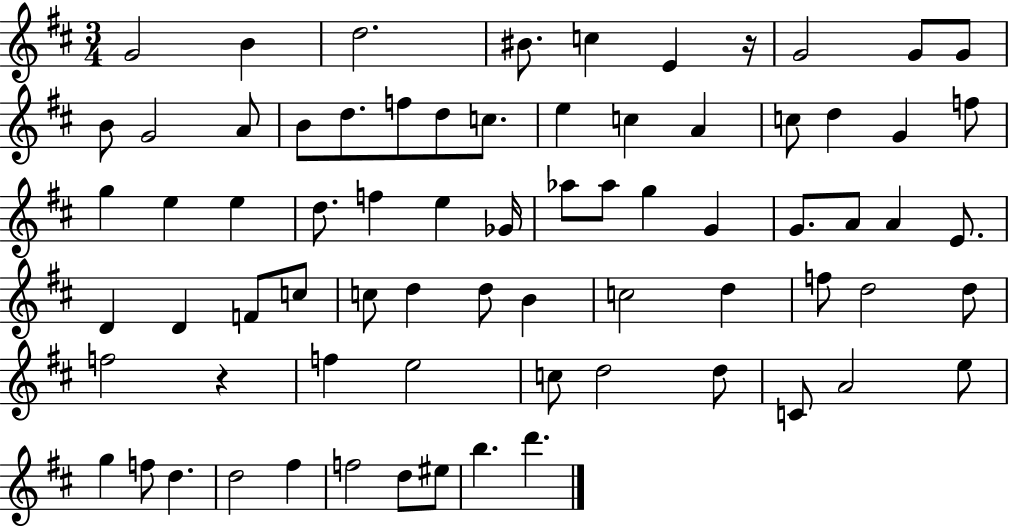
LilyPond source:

{
  \clef treble
  \numericTimeSignature
  \time 3/4
  \key d \major
  g'2 b'4 | d''2. | bis'8. c''4 e'4 r16 | g'2 g'8 g'8 | \break b'8 g'2 a'8 | b'8 d''8. f''8 d''8 c''8. | e''4 c''4 a'4 | c''8 d''4 g'4 f''8 | \break g''4 e''4 e''4 | d''8. f''4 e''4 ges'16 | aes''8 aes''8 g''4 g'4 | g'8. a'8 a'4 e'8. | \break d'4 d'4 f'8 c''8 | c''8 d''4 d''8 b'4 | c''2 d''4 | f''8 d''2 d''8 | \break f''2 r4 | f''4 e''2 | c''8 d''2 d''8 | c'8 a'2 e''8 | \break g''4 f''8 d''4. | d''2 fis''4 | f''2 d''8 eis''8 | b''4. d'''4. | \break \bar "|."
}